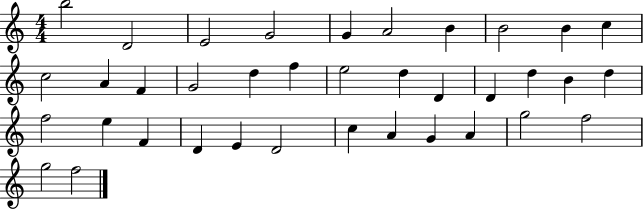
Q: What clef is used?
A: treble